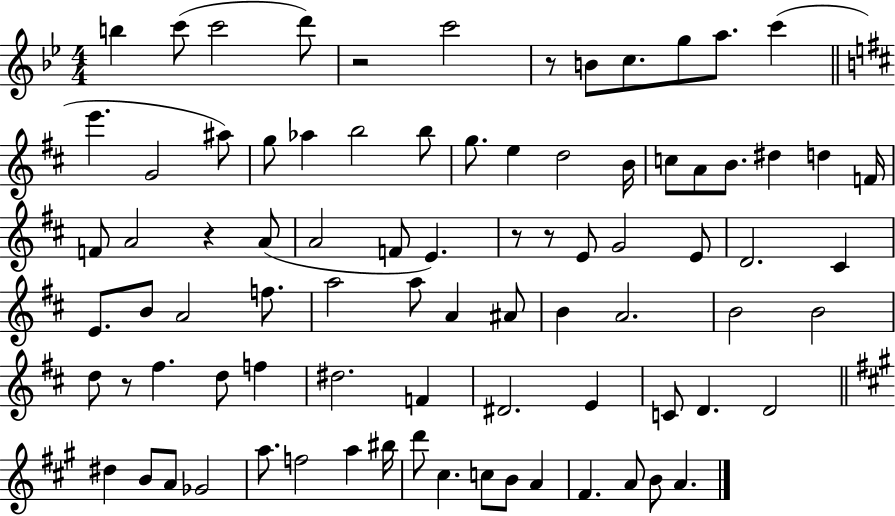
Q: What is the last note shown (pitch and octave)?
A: A4